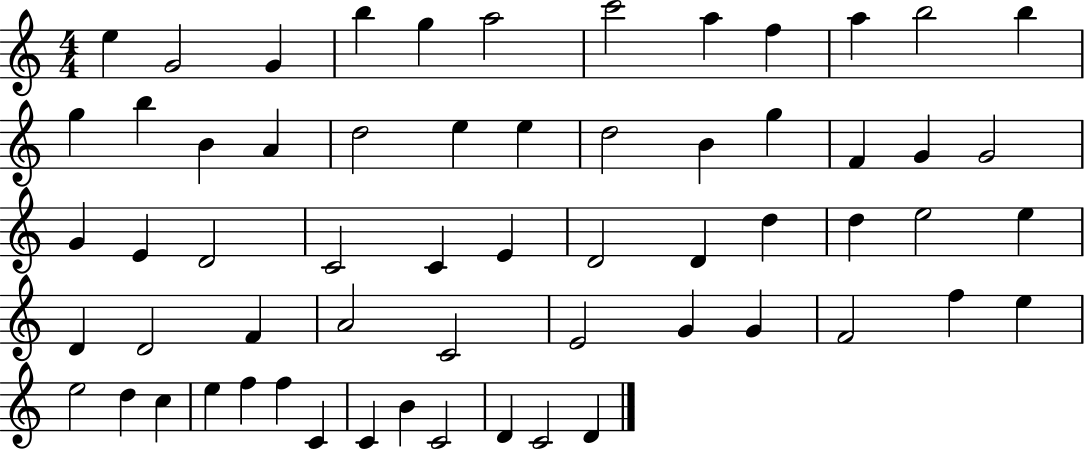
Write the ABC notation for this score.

X:1
T:
M:4/4
L:1/8
K:C
e2 G4 G2 | b2 g2 a4 | c'4 a2 f2 | a2 b4 b2 |
g2 b2 B2 A2 | d4 e2 e2 | d4 B2 g2 | F2 G2 G4 |
G2 E2 D4 | C4 C2 E2 | D4 D2 d2 | d2 e4 e2 |
D2 D4 F2 | A4 C4 | E4 G2 G2 | F4 f2 e2 |
e4 d2 c2 | e2 f2 f2 C2 | C2 B2 C4 | D2 C4 D2 |]